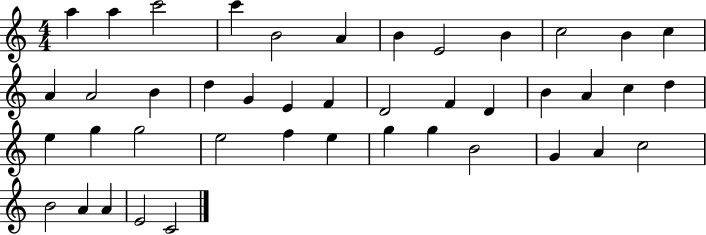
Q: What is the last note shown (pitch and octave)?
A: C4